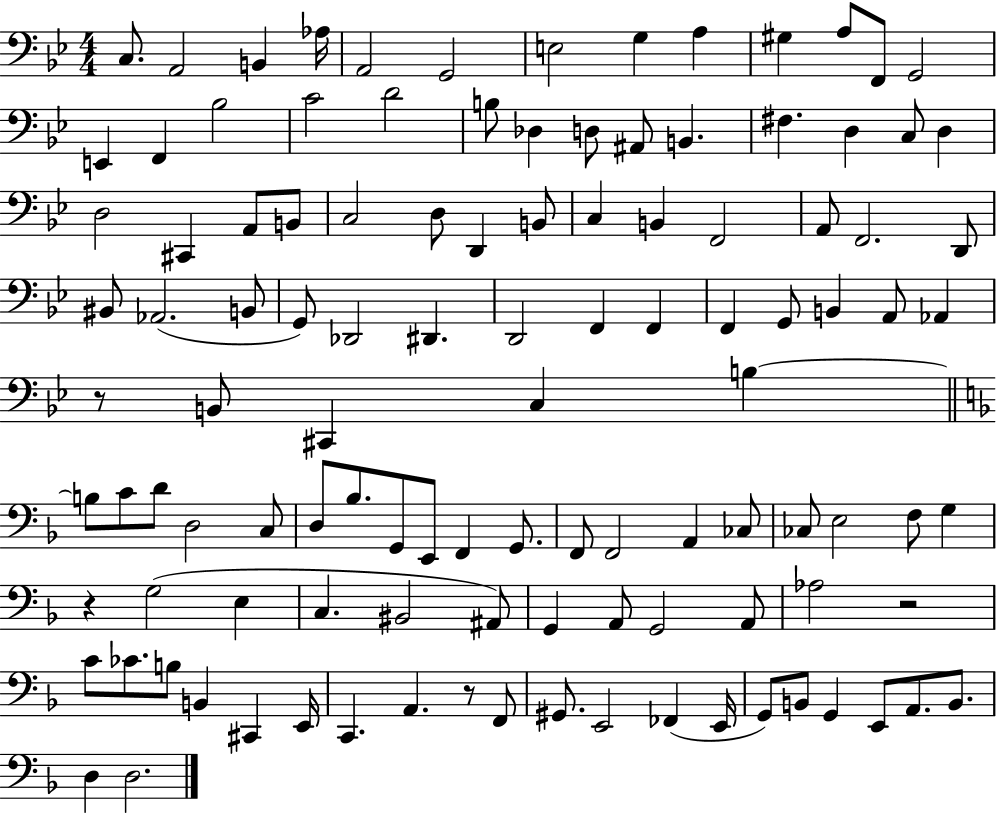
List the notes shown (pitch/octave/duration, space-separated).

C3/e. A2/h B2/q Ab3/s A2/h G2/h E3/h G3/q A3/q G#3/q A3/e F2/e G2/h E2/q F2/q Bb3/h C4/h D4/h B3/e Db3/q D3/e A#2/e B2/q. F#3/q. D3/q C3/e D3/q D3/h C#2/q A2/e B2/e C3/h D3/e D2/q B2/e C3/q B2/q F2/h A2/e F2/h. D2/e B#2/e Ab2/h. B2/e G2/e Db2/h D#2/q. D2/h F2/q F2/q F2/q G2/e B2/q A2/e Ab2/q R/e B2/e C#2/q C3/q B3/q B3/e C4/e D4/e D3/h C3/e D3/e Bb3/e. G2/e E2/e F2/q G2/e. F2/e F2/h A2/q Cb3/e Cb3/e E3/h F3/e G3/q R/q G3/h E3/q C3/q. B#2/h A#2/e G2/q A2/e G2/h A2/e Ab3/h R/h C4/e Cb4/e. B3/e B2/q C#2/q E2/s C2/q. A2/q. R/e F2/e G#2/e. E2/h Fb2/q E2/s G2/e B2/e G2/q E2/e A2/e. B2/e. D3/q D3/h.